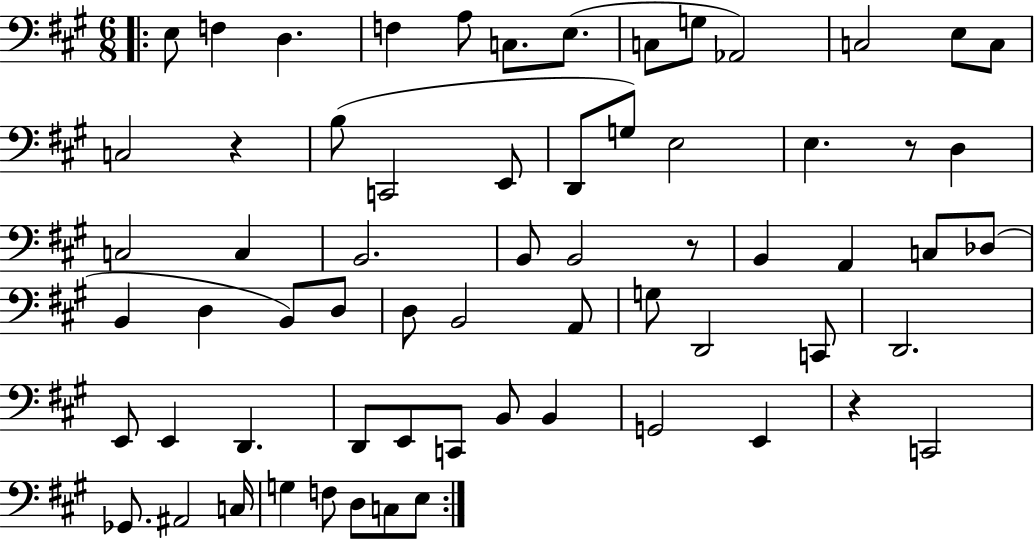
{
  \clef bass
  \numericTimeSignature
  \time 6/8
  \key a \major
  \repeat volta 2 { \bar ".|:" e8 f4 d4. | f4 a8 c8. e8.( | c8 g8 aes,2) | c2 e8 c8 | \break c2 r4 | b8( c,2 e,8 | d,8 g8) e2 | e4. r8 d4 | \break c2 c4 | b,2. | b,8 b,2 r8 | b,4 a,4 c8 des8( | \break b,4 d4 b,8) d8 | d8 b,2 a,8 | g8 d,2 c,8 | d,2. | \break e,8 e,4 d,4. | d,8 e,8 c,8 b,8 b,4 | g,2 e,4 | r4 c,2 | \break ges,8. ais,2 c16 | g4 f8 d8 c8 e8 | }
}